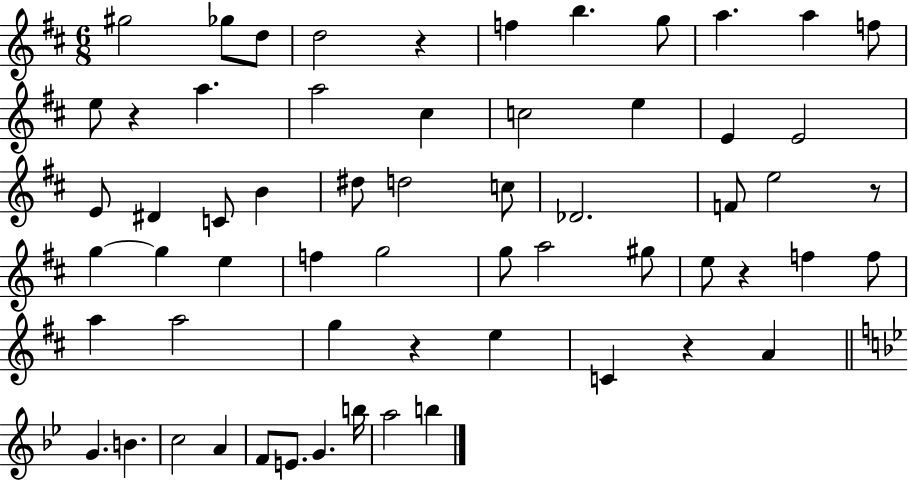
G#5/h Gb5/e D5/e D5/h R/q F5/q B5/q. G5/e A5/q. A5/q F5/e E5/e R/q A5/q. A5/h C#5/q C5/h E5/q E4/q E4/h E4/e D#4/q C4/e B4/q D#5/e D5/h C5/e Db4/h. F4/e E5/h R/e G5/q G5/q E5/q F5/q G5/h G5/e A5/h G#5/e E5/e R/q F5/q F5/e A5/q A5/h G5/q R/q E5/q C4/q R/q A4/q G4/q. B4/q. C5/h A4/q F4/e E4/e. G4/q. B5/s A5/h B5/q